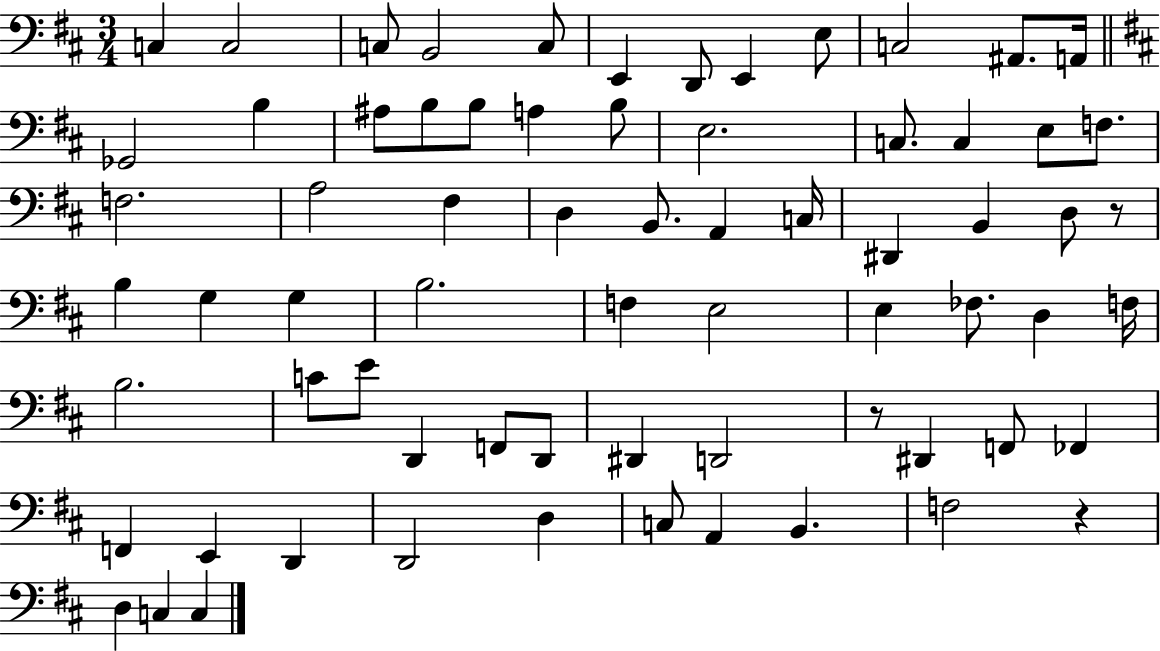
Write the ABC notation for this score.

X:1
T:
M:3/4
L:1/8
K:D clef=bass
=C,2 =C,4 | =C, B,,4 =C, | E,,2 D,, E,,2 E, | =C,4 ^A,,3/2 =A,,/2 ||
K:D clef=bass
_G,,4 B,2 | ^A, B, B, =A,2 B, | E,6 | =C,3/2 =C,2 E, =F,3/2 |
=F,6 | A,4 F,2 | D,2 B,,3/2 A,,2 =C,/2 | ^D,,2 B,,2 =D, z |
B,2 G,2 G,2 | B,6 | =F,2 E,4 | E,2 _F,3/2 D,2 =F,/2 |
B,6 | =C E D,,2 =F,, D,, | ^D,,2 =D,,4 | z ^D,,2 =F,, _F,,2 |
=F,,2 E,,2 D,,2 | D,,4 D,2 | =C, A,,2 B,,3 | =F,4 z2 |
D,2 =C,2 =C,2 |]